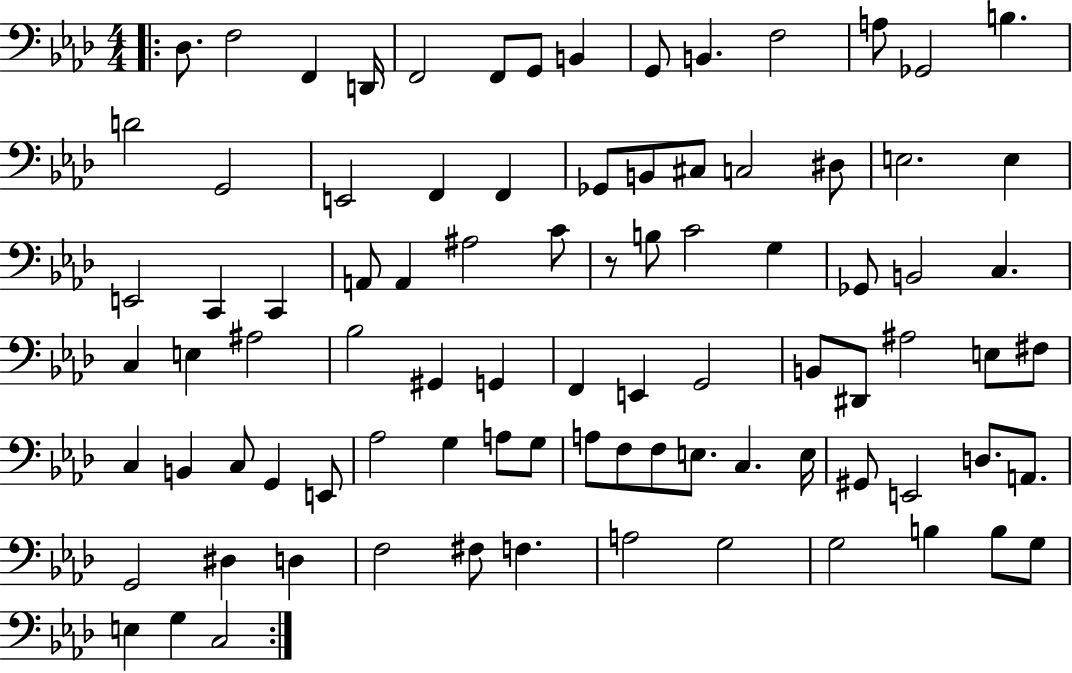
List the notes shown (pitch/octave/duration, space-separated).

Db3/e. F3/h F2/q D2/s F2/h F2/e G2/e B2/q G2/e B2/q. F3/h A3/e Gb2/h B3/q. D4/h G2/h E2/h F2/q F2/q Gb2/e B2/e C#3/e C3/h D#3/e E3/h. E3/q E2/h C2/q C2/q A2/e A2/q A#3/h C4/e R/e B3/e C4/h G3/q Gb2/e B2/h C3/q. C3/q E3/q A#3/h Bb3/h G#2/q G2/q F2/q E2/q G2/h B2/e D#2/e A#3/h E3/e F#3/e C3/q B2/q C3/e G2/q E2/e Ab3/h G3/q A3/e G3/e A3/e F3/e F3/e E3/e. C3/q. E3/s G#2/e E2/h D3/e. A2/e. G2/h D#3/q D3/q F3/h F#3/e F3/q. A3/h G3/h G3/h B3/q B3/e G3/e E3/q G3/q C3/h